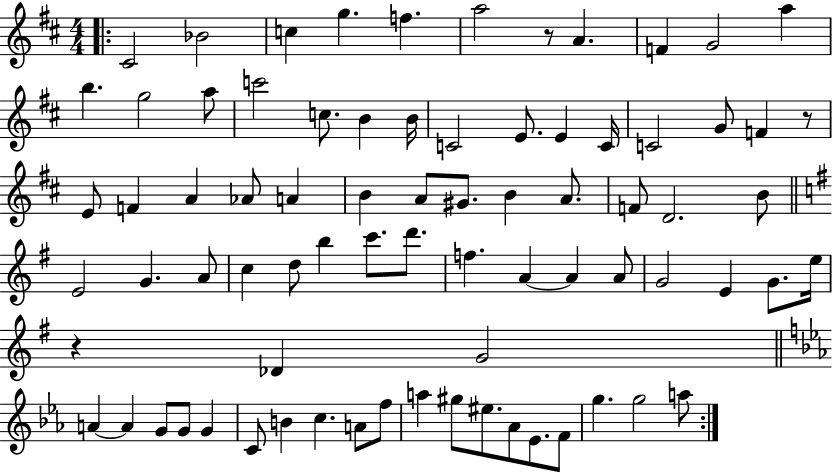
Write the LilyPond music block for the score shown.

{
  \clef treble
  \numericTimeSignature
  \time 4/4
  \key d \major
  \repeat volta 2 { \bar ".|:" cis'2 bes'2 | c''4 g''4. f''4. | a''2 r8 a'4. | f'4 g'2 a''4 | \break b''4. g''2 a''8 | c'''2 c''8. b'4 b'16 | c'2 e'8. e'4 c'16 | c'2 g'8 f'4 r8 | \break e'8 f'4 a'4 aes'8 a'4 | b'4 a'8 gis'8. b'4 a'8. | f'8 d'2. b'8 | \bar "||" \break \key g \major e'2 g'4. a'8 | c''4 d''8 b''4 c'''8. d'''8. | f''4. a'4~ a'4 a'8 | g'2 e'4 g'8. e''16 | \break r4 des'4 g'2 | \bar "||" \break \key c \minor a'4~ a'4 g'8 g'8 g'4 | c'8 b'4 c''4. a'8 f''8 | a''4 gis''8 eis''8. aes'8 ees'8. f'8 | g''4. g''2 a''8 | \break }
}